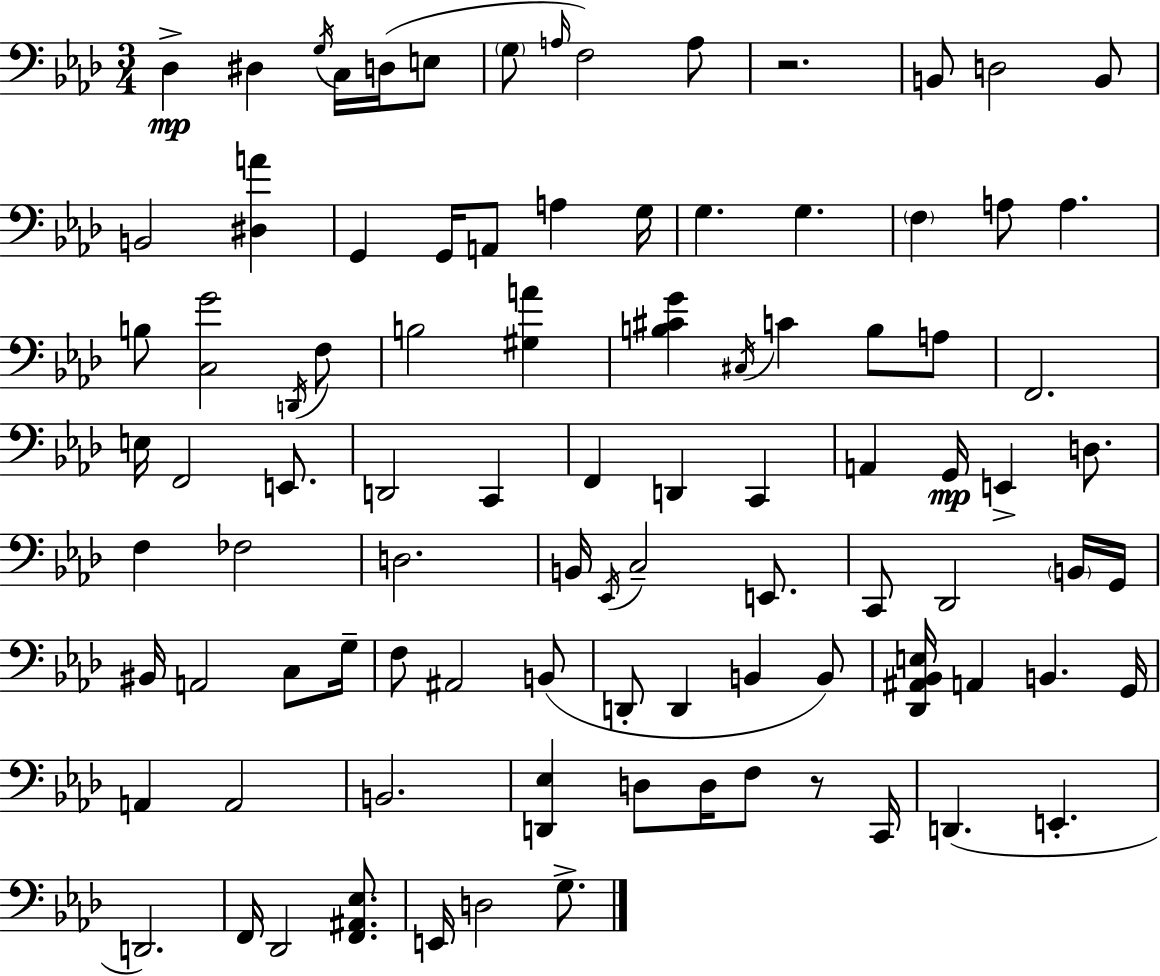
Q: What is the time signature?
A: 3/4